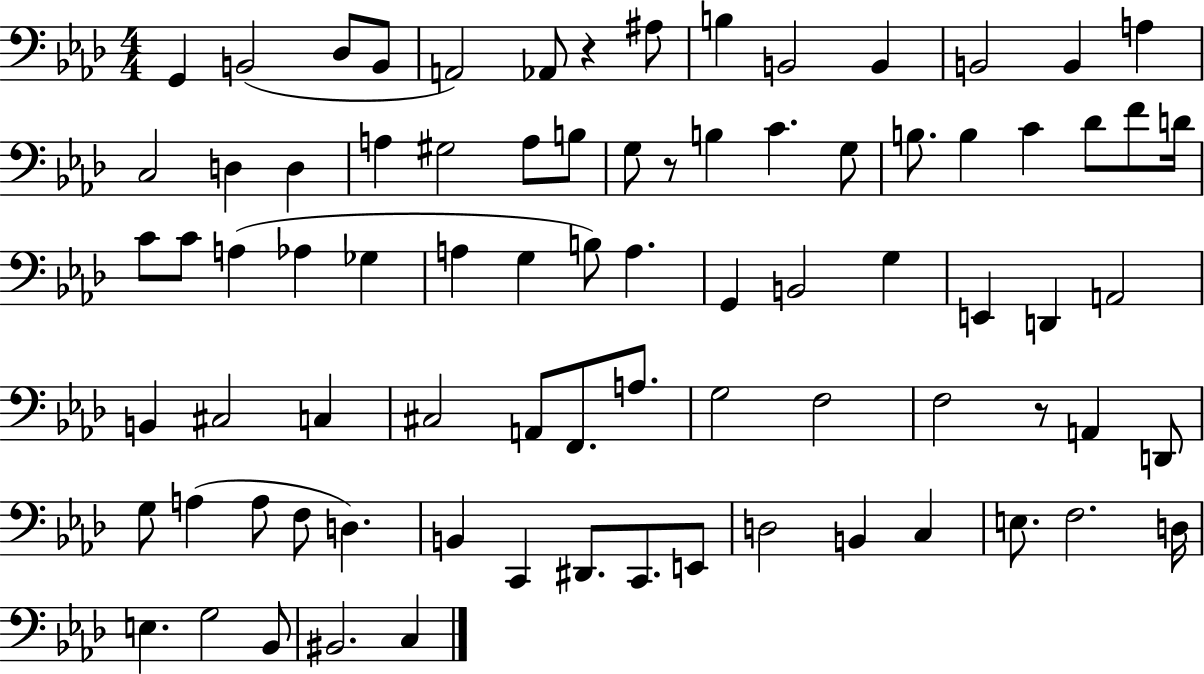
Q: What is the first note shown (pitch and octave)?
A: G2